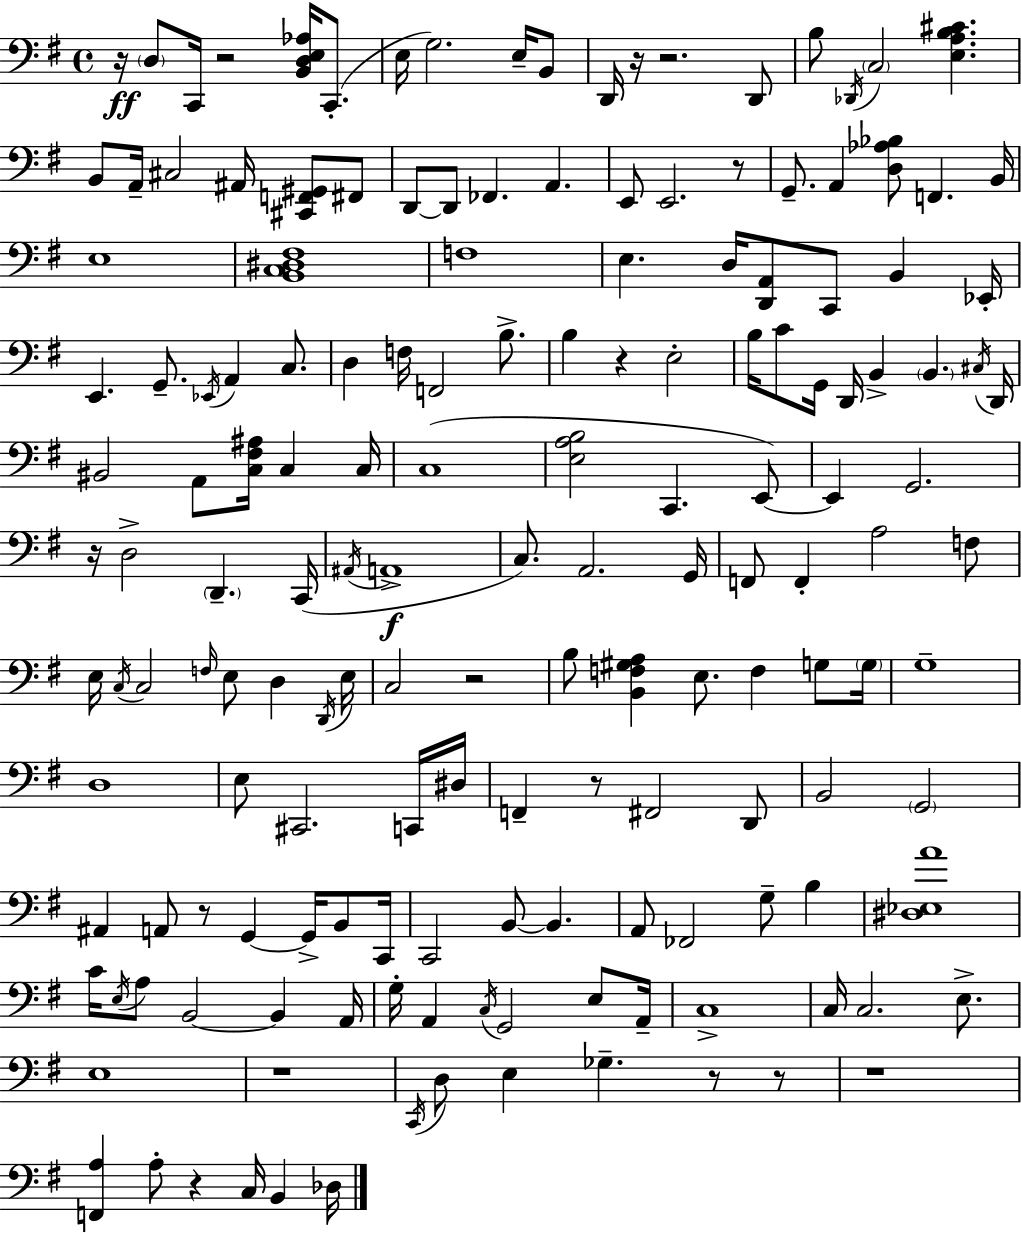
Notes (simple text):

R/s D3/e C2/s R/h [B2,D3,E3,Ab3]/s C2/e. E3/s G3/h. E3/s B2/e D2/s R/s R/h. D2/e B3/e {Db2/s} C3/h [E3,A3,B3,C#4]/q. B2/e A2/s C#3/h A#2/s [C#2,F2,G#2]/e F#2/e D2/e D2/e Fb2/q. A2/q. E2/e E2/h. R/e G2/e. A2/q [D3,Ab3,Bb3]/e F2/q. B2/s E3/w [B2,C3,D#3,F#3]/w F3/w E3/q. D3/s [D2,A2]/e C2/e B2/q Eb2/s E2/q. G2/e. {Eb2/s} A2/q C3/e. D3/q F3/s F2/h B3/e. B3/q R/q E3/h B3/s C4/e G2/s D2/s B2/q B2/q. {C#3/s} D2/s B#2/h A2/e [C3,F#3,A#3]/s C3/q C3/s C3/w [E3,A3,B3]/h C2/q. E2/e E2/q G2/h. R/s D3/h D2/q. C2/s {A#2/s} A2/w C3/e. A2/h. G2/s F2/e F2/q A3/h F3/e E3/s {C3/s} C3/h {F3/s} E3/e D3/q {D2/s} E3/s C3/h R/h B3/e [B2,F3,G#3,A3]/q E3/e. F3/q G3/e G3/s G3/w D3/w E3/e C#2/h. C2/s D#3/s F2/q R/e F#2/h D2/e B2/h G2/h A#2/q A2/e R/e G2/q G2/s B2/e C2/s C2/h B2/e B2/q. A2/e Fb2/h G3/e B3/q [D#3,Eb3,A4]/w C4/s {E3/s} A3/e B2/h B2/q A2/s G3/s A2/q {C3/s} G2/h E3/e A2/s C3/w C3/s C3/h. E3/e. E3/w R/w {C2/s} D3/e E3/q Gb3/q. R/e R/e R/w [F2,A3]/q A3/e R/q C3/s B2/q Db3/s